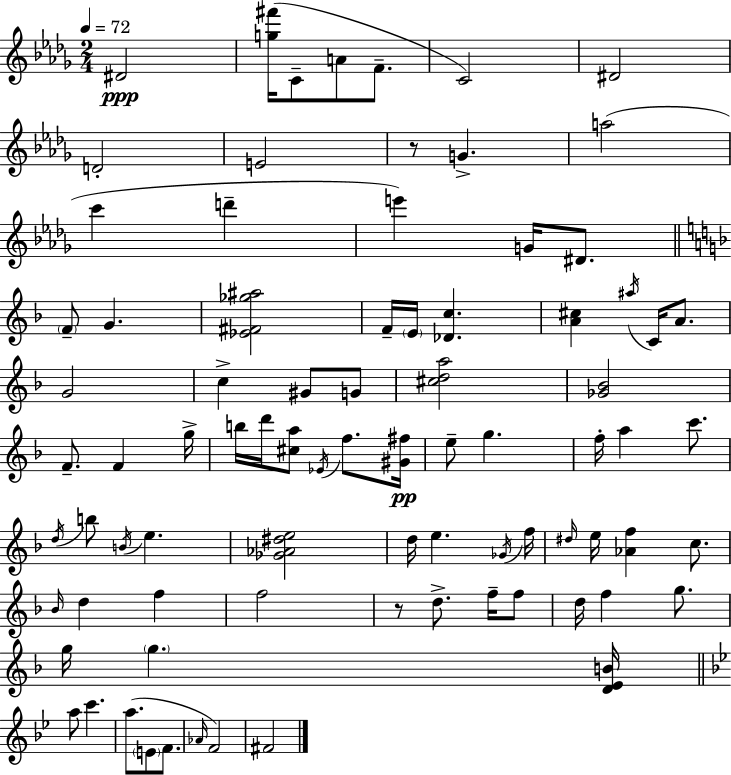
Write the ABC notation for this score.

X:1
T:
M:2/4
L:1/8
Q:1/4=72
K:Bbm
!ppp!^D4 | ([=g^f']/2 !tenuto!C =A !tenuto!=F3/2 | C4) | ^D4 |
.=D4 | =E4 | z !accent!=G3 | (=a4 |
c'2 !tenuto!=d'2 | =e'2) =G/2 ^D3/2 ||
K:F
!tenuto!F G3 | [_E^F_g^a]4 | !tenuto!F/2 E/2 [_Dc]3 | [A^c]2 {/^a/2} =C/2 =A3/2 |
G4 | !accent!c2 ^G =G | [^cda]4 | [_GB]4 |
!tenuto!F3/2 F2 !accent!g/2 | =b/2 d'/2 [^ca] {/_E/2} f3/2 !pp![^G^f]/2 | !tenuto!e g3 | .f/2 a2 c'3/2 |
{/d/2} =b {/=B/2} e3 | [_G_A^de]4 | d/2 e3 {/_G/2} f/2 | {^d/2} e/2 [_Af]2 c3/2 |
{B/2} d2 f2 | f4 | z !accent!d3/2 !tenuto!f/2 f | d/2 f2 g3/2 |
g/2 g3 [DE=B]/2 ||
K:Gm
a c'3 | (a3/2 =E F3/2 | {_A/2} F4) | ^F4 |]